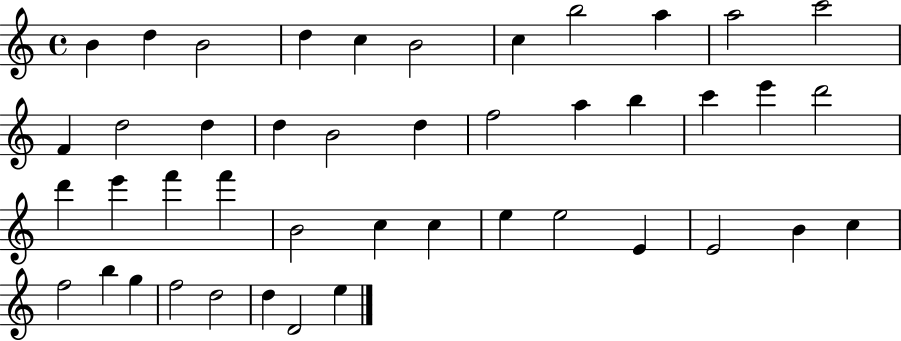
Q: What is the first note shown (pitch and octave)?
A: B4